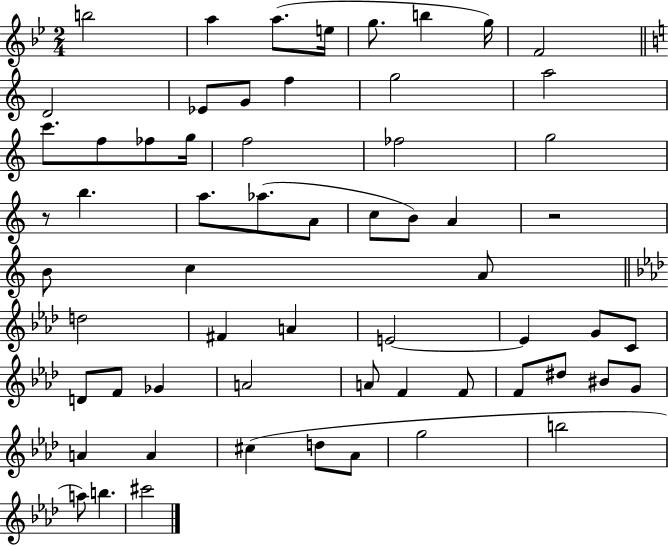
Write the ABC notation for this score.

X:1
T:
M:2/4
L:1/8
K:Bb
=b4 | a2 (a3/2 =e/2 | g3/2 =b2 g/2) | F4 ||
K:C
D4 | _E G f2 | g4 | a4 |
c'3/2 f _f g/2 | f4 | _f4 | g4 |
z b3 | a3/2 (_a3/2 =A | c B) A2 | z4 |
B c2 A ||
K:Ab
=d4 | ^F2 =A2 | =E4- | =E2 G C |
=D F _G2 | =A4 | =A F2 F | F ^d ^B G |
=A2 =A2 | (^c2 =d A | g4 | =b4 |
=a) =b3 | ^c'4 |]